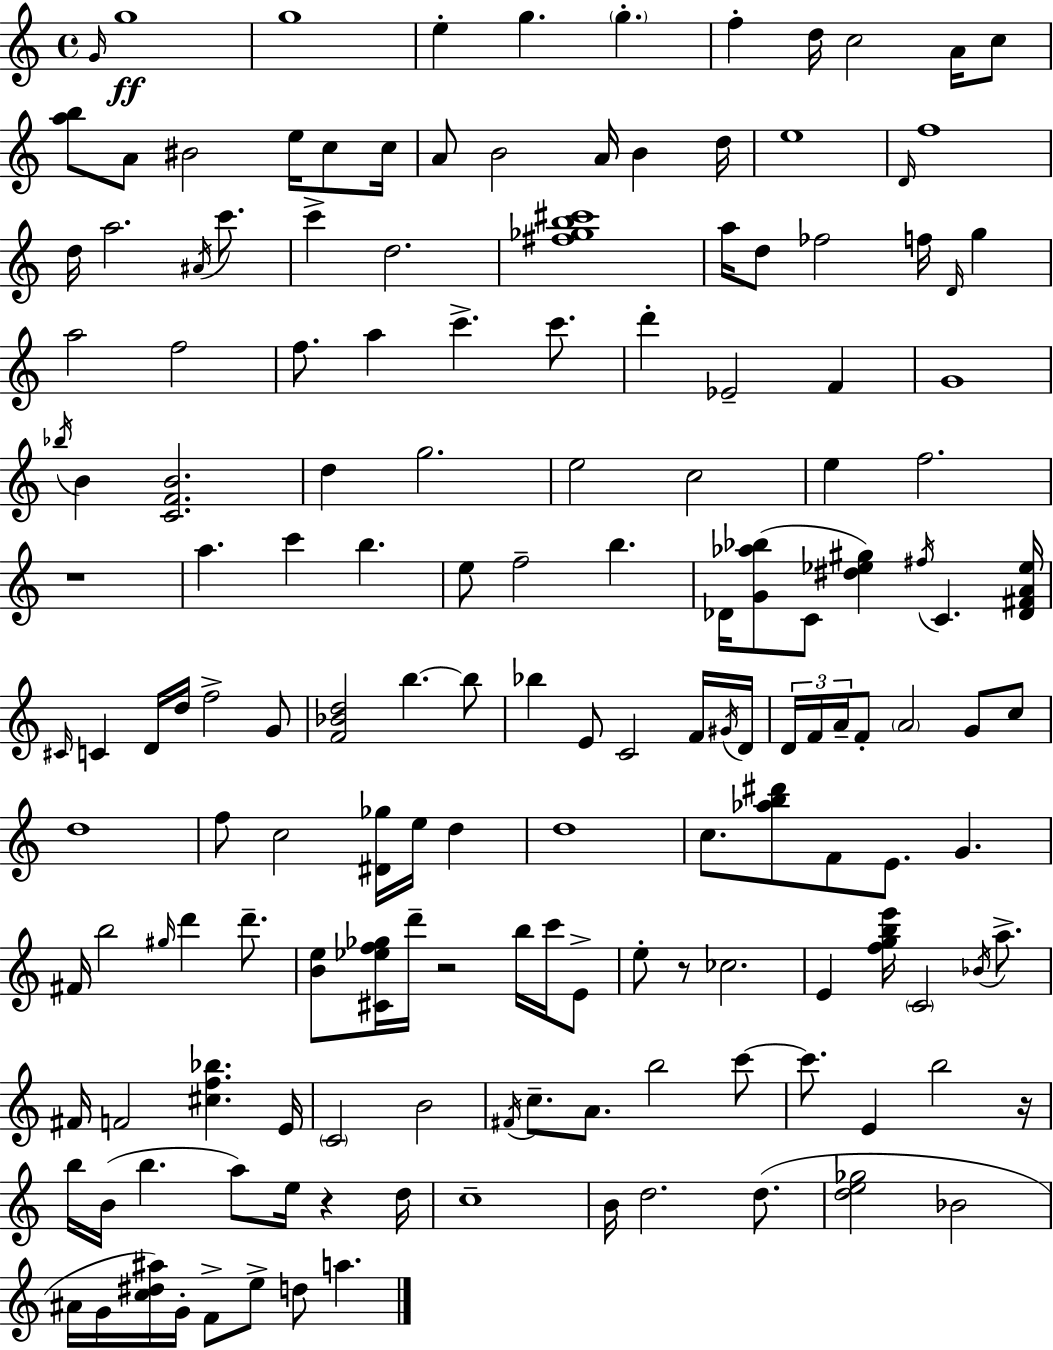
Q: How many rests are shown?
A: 5